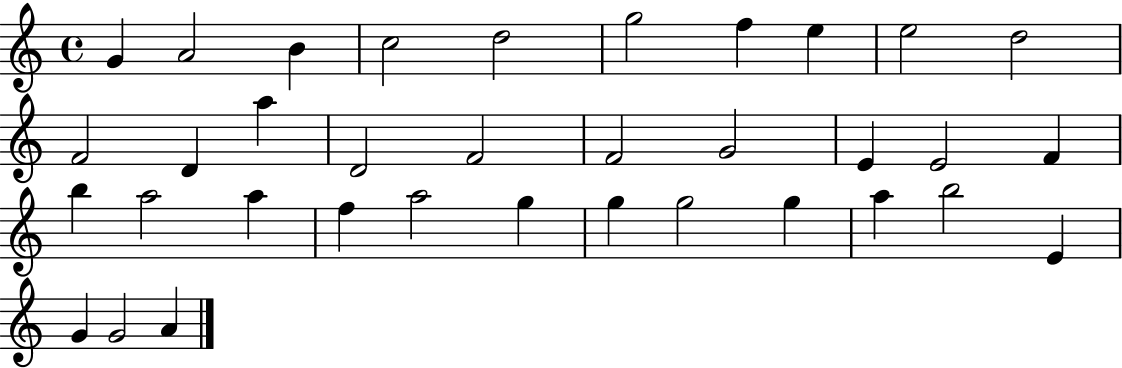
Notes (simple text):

G4/q A4/h B4/q C5/h D5/h G5/h F5/q E5/q E5/h D5/h F4/h D4/q A5/q D4/h F4/h F4/h G4/h E4/q E4/h F4/q B5/q A5/h A5/q F5/q A5/h G5/q G5/q G5/h G5/q A5/q B5/h E4/q G4/q G4/h A4/q